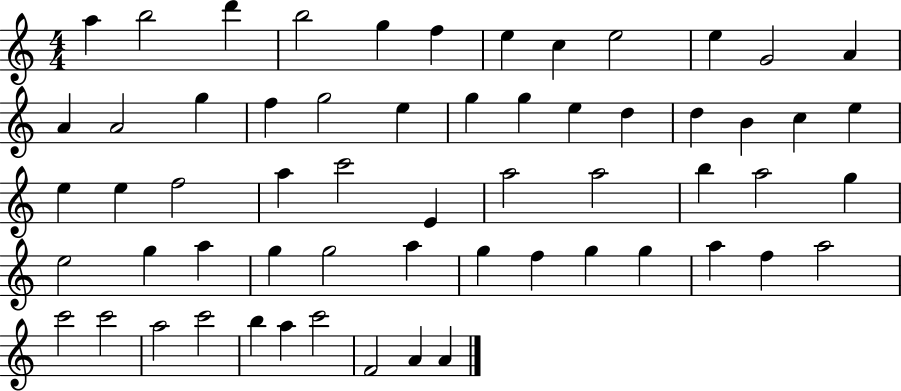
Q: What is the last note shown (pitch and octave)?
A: A4